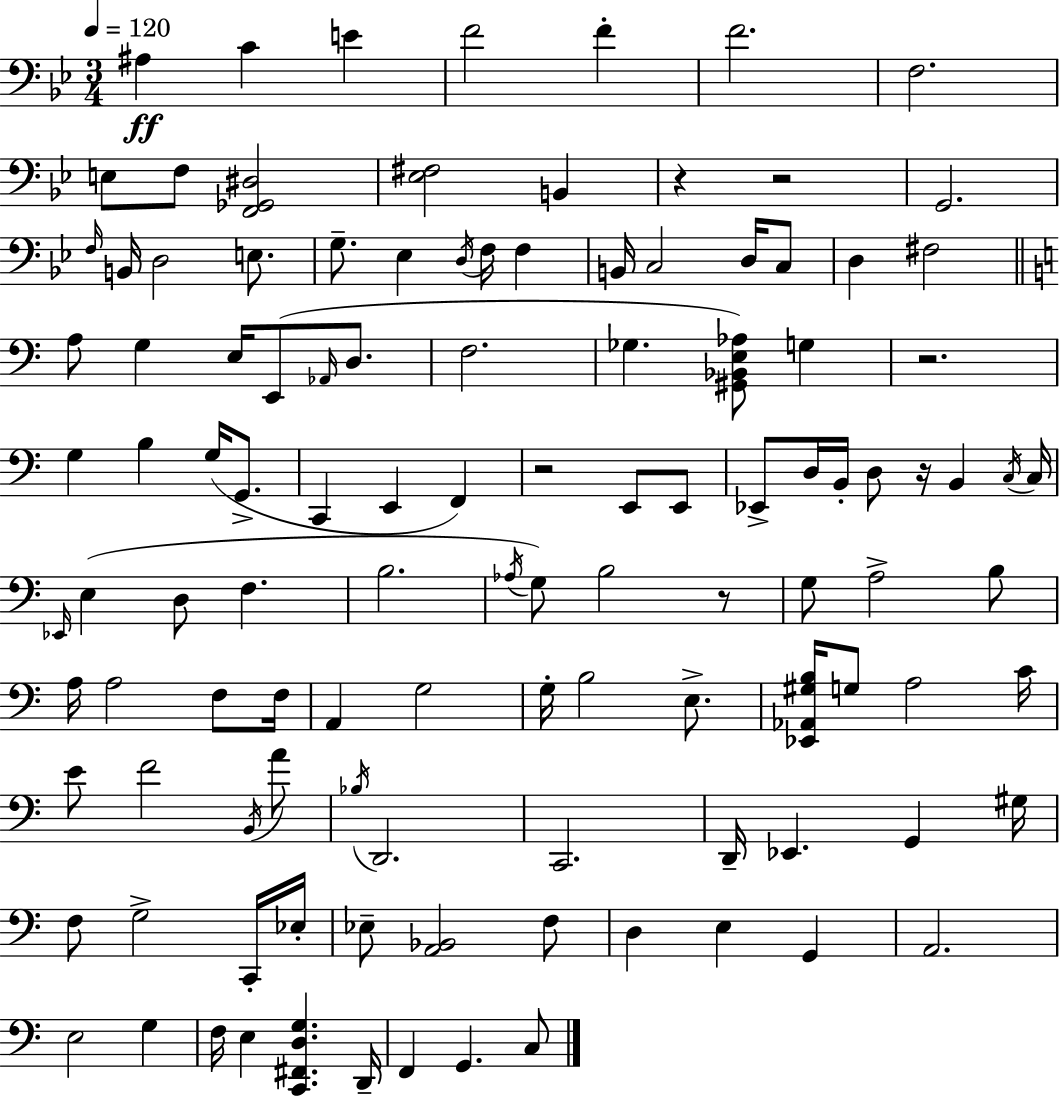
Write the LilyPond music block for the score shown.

{
  \clef bass
  \numericTimeSignature
  \time 3/4
  \key g \minor
  \tempo 4 = 120
  ais4\ff c'4 e'4 | f'2 f'4-. | f'2. | f2. | \break e8 f8 <f, ges, dis>2 | <ees fis>2 b,4 | r4 r2 | g,2. | \break \grace { f16 } b,16 d2 e8. | g8.-- ees4 \acciaccatura { d16 } f16 f4 | b,16 c2 d16 c8 | d4 fis2 | \break \bar "||" \break \key a \minor a8 g4 e16 e,8( \grace { aes,16 } d8. | f2. | ges4. <gis, bes, e aes>8) g4 | r2. | \break g4 b4 g16( g,8.-> | c,4 e,4 f,4) | r2 e,8 e,8 | ees,8-> d16 b,16-. d8 r16 b,4 \acciaccatura { c16 } c16 | \break \grace { ees,16 }( e4 d8 f4. | b2. | \acciaccatura { aes16 }) g8 b2 r8 | g8 a2-> b8 | \break a16 a2 f8 f16 | a,4 g2 | g16-. b2 e8.-> | <ees, aes, gis b>16 g8 a2 c'16 | \break e'8 f'2 \acciaccatura { b,16 } a'8 | \acciaccatura { bes16 } d,2. | c,2. | d,16-- ees,4. g,4 gis16 | \break f8 g2-> c,16-. ees16-. | ees8-- <a, bes,>2 f8 | d4 e4 g,4 | a,2. | \break e2 g4 | f16 e4 <c, fis, d g>4. d,16-- | f,4 g,4. c8 | \bar "|."
}